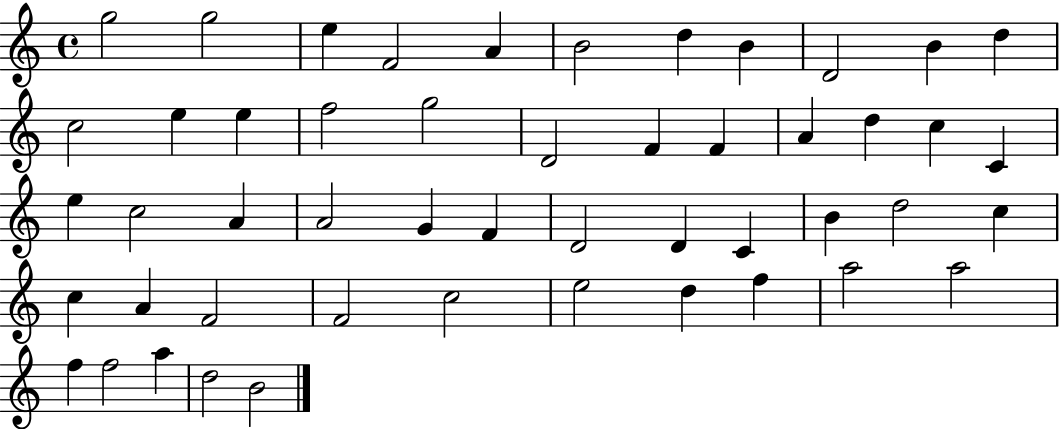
{
  \clef treble
  \time 4/4
  \defaultTimeSignature
  \key c \major
  g''2 g''2 | e''4 f'2 a'4 | b'2 d''4 b'4 | d'2 b'4 d''4 | \break c''2 e''4 e''4 | f''2 g''2 | d'2 f'4 f'4 | a'4 d''4 c''4 c'4 | \break e''4 c''2 a'4 | a'2 g'4 f'4 | d'2 d'4 c'4 | b'4 d''2 c''4 | \break c''4 a'4 f'2 | f'2 c''2 | e''2 d''4 f''4 | a''2 a''2 | \break f''4 f''2 a''4 | d''2 b'2 | \bar "|."
}